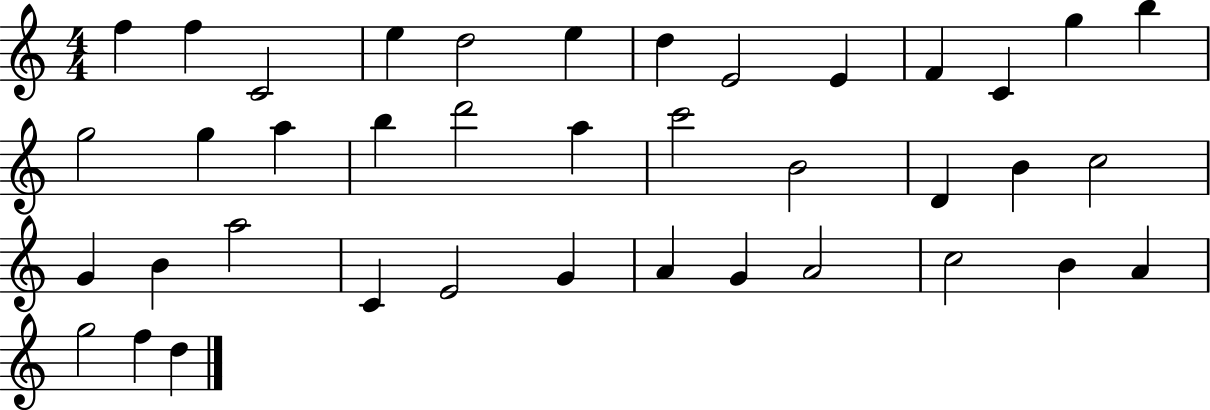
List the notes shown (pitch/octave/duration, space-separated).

F5/q F5/q C4/h E5/q D5/h E5/q D5/q E4/h E4/q F4/q C4/q G5/q B5/q G5/h G5/q A5/q B5/q D6/h A5/q C6/h B4/h D4/q B4/q C5/h G4/q B4/q A5/h C4/q E4/h G4/q A4/q G4/q A4/h C5/h B4/q A4/q G5/h F5/q D5/q